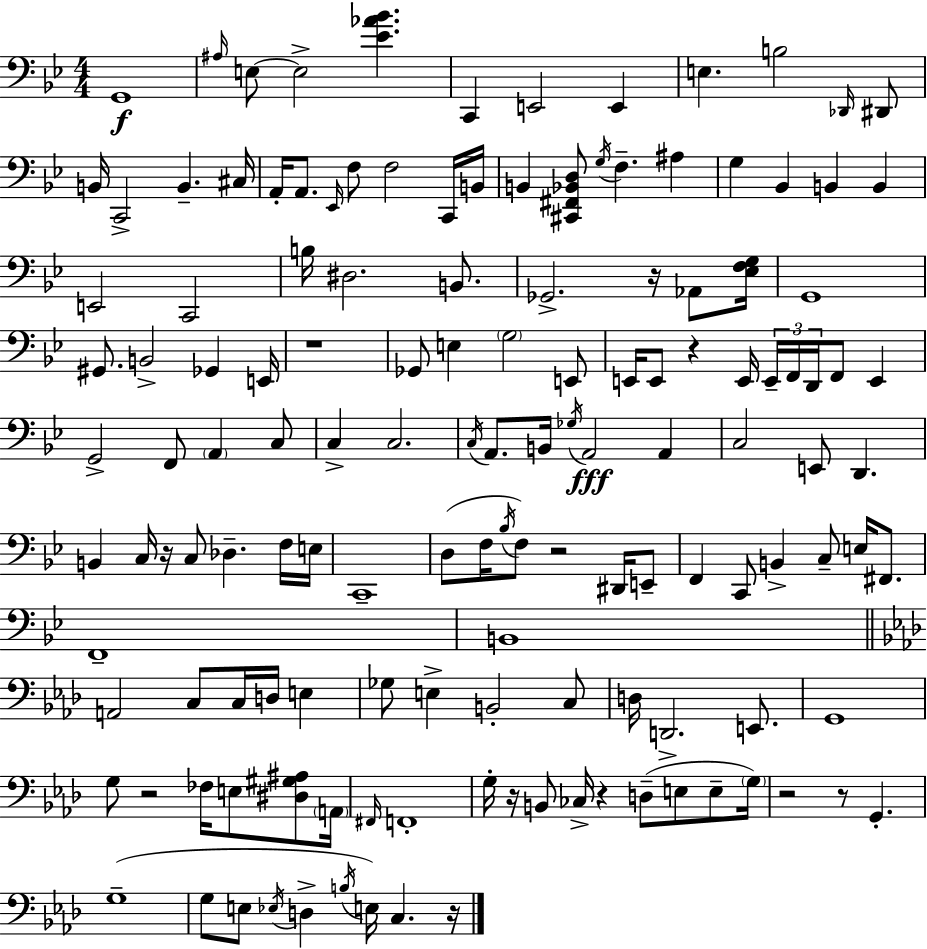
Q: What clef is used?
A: bass